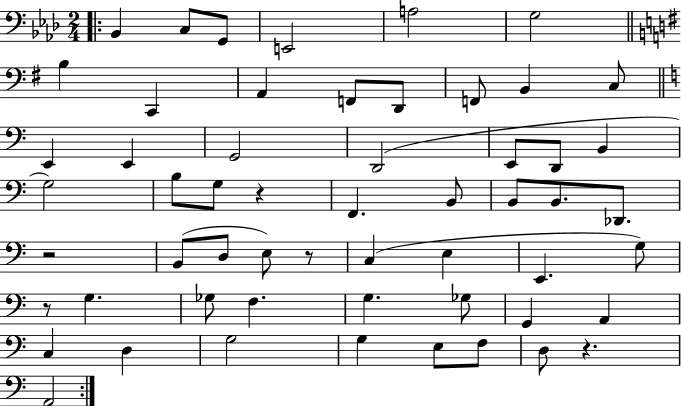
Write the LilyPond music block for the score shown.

{
  \clef bass
  \numericTimeSignature
  \time 2/4
  \key aes \major
  \repeat volta 2 { \bar ".|:" bes,4 c8 g,8 | e,2 | a2 | g2 | \break \bar "||" \break \key e \minor b4 c,4 | a,4 f,8 d,8 | f,8 b,4 c8 | \bar "||" \break \key a \minor e,4 e,4 | g,2 | d,2( | e,8 d,8 b,4 | \break g2) | b8 g8 r4 | f,4. b,8 | b,8 b,8. des,8. | \break r2 | b,8( d8 e8) r8 | c4( e4 | e,4. g8) | \break r8 g4. | ges8 f4. | g4. ges8 | g,4 a,4 | \break c4 d4 | g2 | g4 e8 f8 | d8 r4. | \break a,2 | }
}